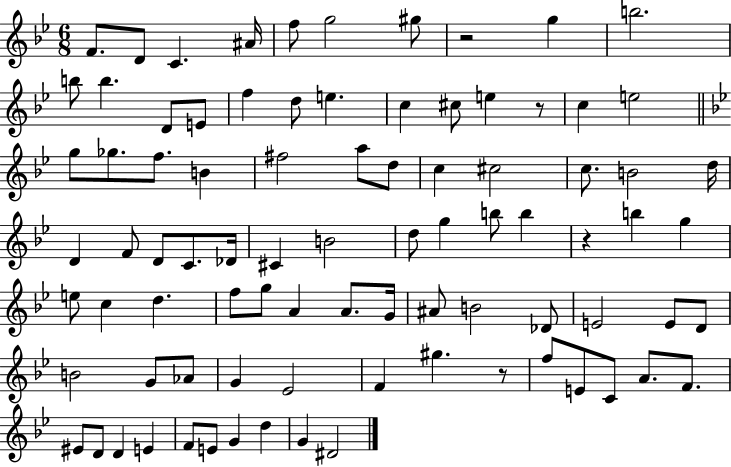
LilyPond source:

{
  \clef treble
  \numericTimeSignature
  \time 6/8
  \key bes \major
  f'8. d'8 c'4. ais'16 | f''8 g''2 gis''8 | r2 g''4 | b''2. | \break b''8 b''4. d'8 e'8 | f''4 d''8 e''4. | c''4 cis''8 e''4 r8 | c''4 e''2 | \break \bar "||" \break \key bes \major g''8 ges''8. f''8. b'4 | fis''2 a''8 d''8 | c''4 cis''2 | c''8. b'2 d''16 | \break d'4 f'8 d'8 c'8. des'16 | cis'4 b'2 | d''8 g''4 b''8 b''4 | r4 b''4 g''4 | \break e''8 c''4 d''4. | f''8 g''8 a'4 a'8. g'16 | ais'8 b'2 des'8 | e'2 e'8 d'8 | \break b'2 g'8 aes'8 | g'4 ees'2 | f'4 gis''4. r8 | f''8 e'8 c'8 a'8. f'8. | \break eis'8 d'8 d'4 e'4 | f'8 e'8 g'4 d''4 | g'4 dis'2 | \bar "|."
}